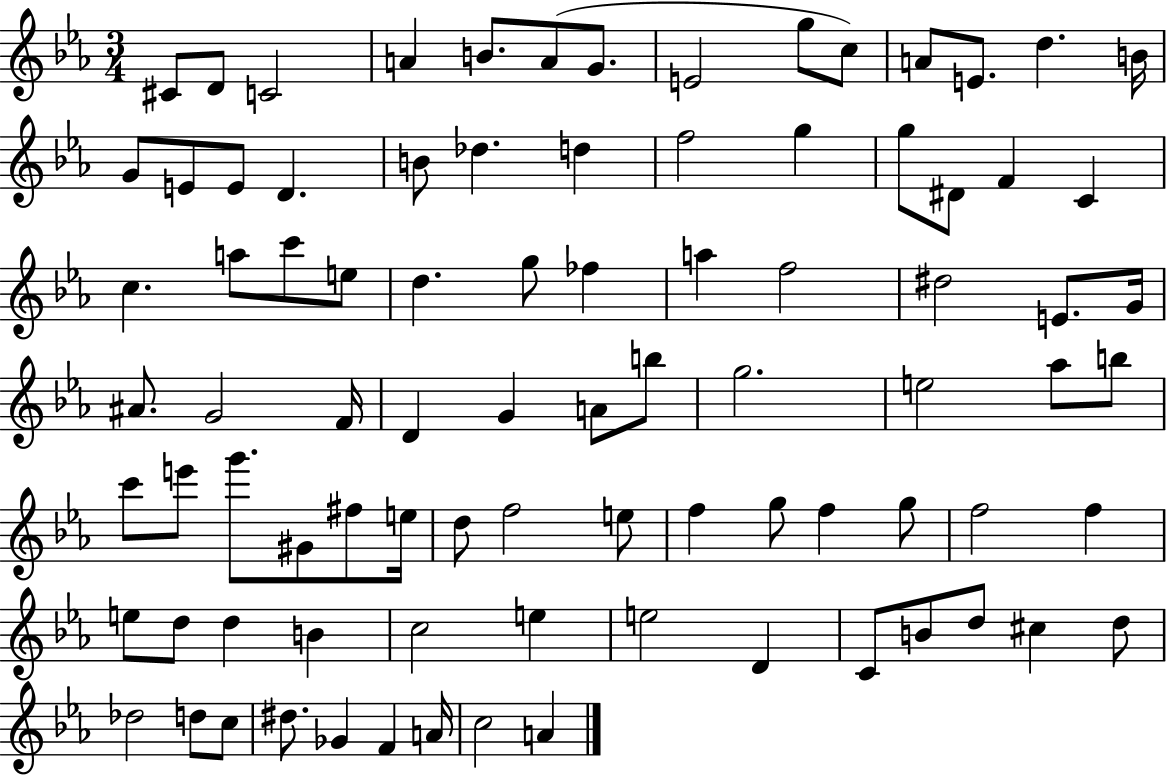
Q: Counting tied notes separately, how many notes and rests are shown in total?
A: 87